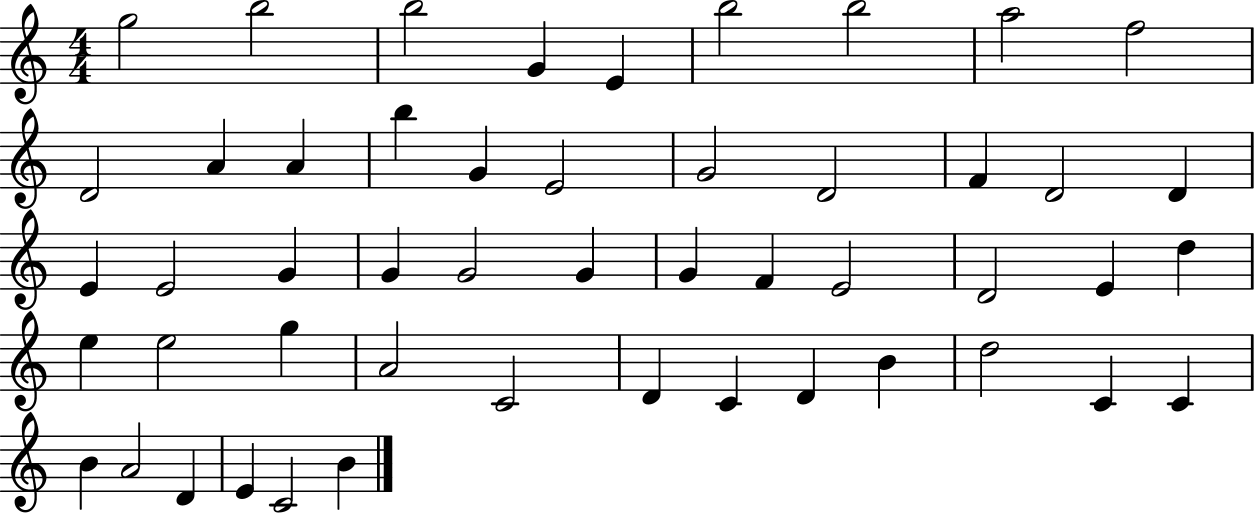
{
  \clef treble
  \numericTimeSignature
  \time 4/4
  \key c \major
  g''2 b''2 | b''2 g'4 e'4 | b''2 b''2 | a''2 f''2 | \break d'2 a'4 a'4 | b''4 g'4 e'2 | g'2 d'2 | f'4 d'2 d'4 | \break e'4 e'2 g'4 | g'4 g'2 g'4 | g'4 f'4 e'2 | d'2 e'4 d''4 | \break e''4 e''2 g''4 | a'2 c'2 | d'4 c'4 d'4 b'4 | d''2 c'4 c'4 | \break b'4 a'2 d'4 | e'4 c'2 b'4 | \bar "|."
}